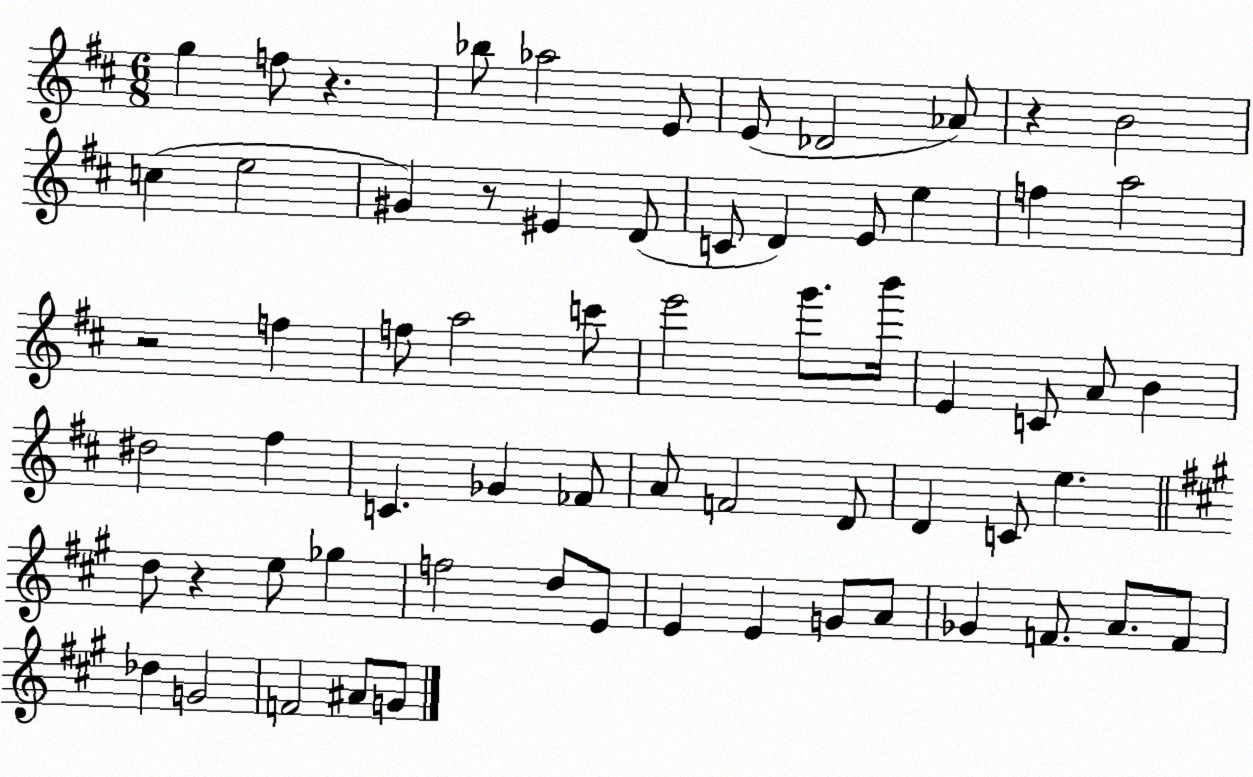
X:1
T:
M:6/8
L:1/8
K:D
g2 =f z3 | _b _a4 E | (E _D4 _A) | z2 B4 |
(=c2 e4 | ^G2) z ^E2 (D | =C D2) E e2 | =f2 a4 |
z4 =f2 | =f a4 =c' | e'4 g'3/2 b'/2 | E2 =C A B2 |
^d4 f2 | =C3 _G2 _F | A =F4 D | D2 =C e3 ||
K:A
d z2 e _g2 | =f4 d E | E2 E2 =G A | _G2 =F3/2 A3/2 =F |
_d2 =G4 | =F4 ^A =G |]